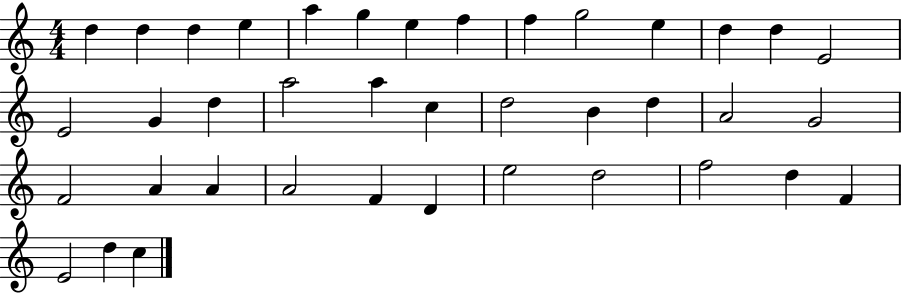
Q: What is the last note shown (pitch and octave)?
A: C5